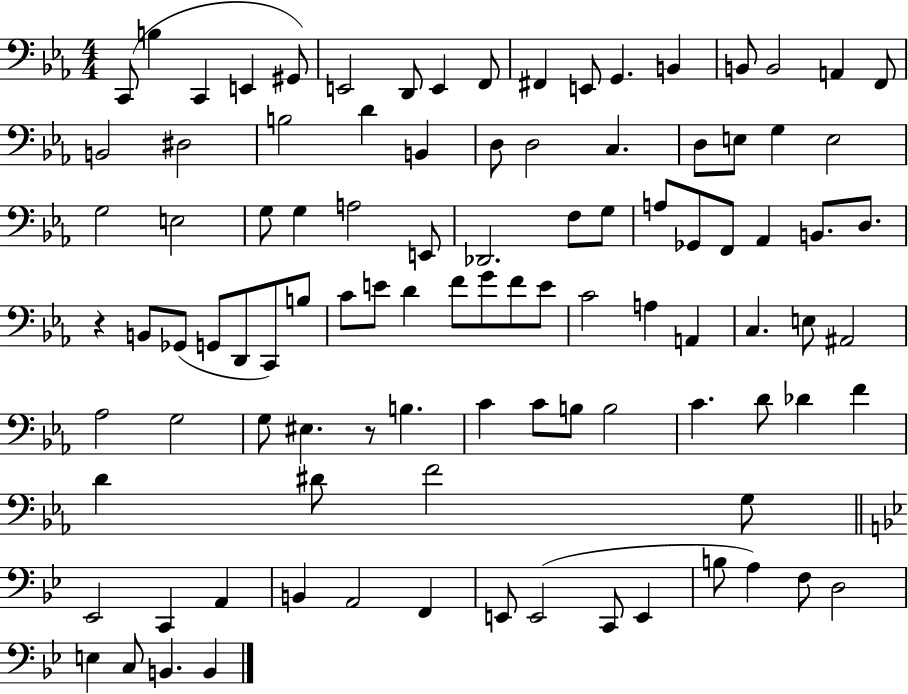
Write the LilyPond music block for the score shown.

{
  \clef bass
  \numericTimeSignature
  \time 4/4
  \key ees \major
  c,8( b4 c,4 e,4 gis,8) | e,2 d,8 e,4 f,8 | fis,4 e,8 g,4. b,4 | b,8 b,2 a,4 f,8 | \break b,2 dis2 | b2 d'4 b,4 | d8 d2 c4. | d8 e8 g4 e2 | \break g2 e2 | g8 g4 a2 e,8 | des,2. f8 g8 | a8 ges,8 f,8 aes,4 b,8. d8. | \break r4 b,8 ges,8( g,8 d,8 c,8) b8 | c'8 e'8 d'4 f'8 g'8 f'8 e'8 | c'2 a4 a,4 | c4. e8 ais,2 | \break aes2 g2 | g8 eis4. r8 b4. | c'4 c'8 b8 b2 | c'4. d'8 des'4 f'4 | \break d'4 dis'8 f'2 g8 | \bar "||" \break \key bes \major ees,2 c,4 a,4 | b,4 a,2 f,4 | e,8 e,2( c,8 e,4 | b8 a4) f8 d2 | \break e4 c8 b,4. b,4 | \bar "|."
}